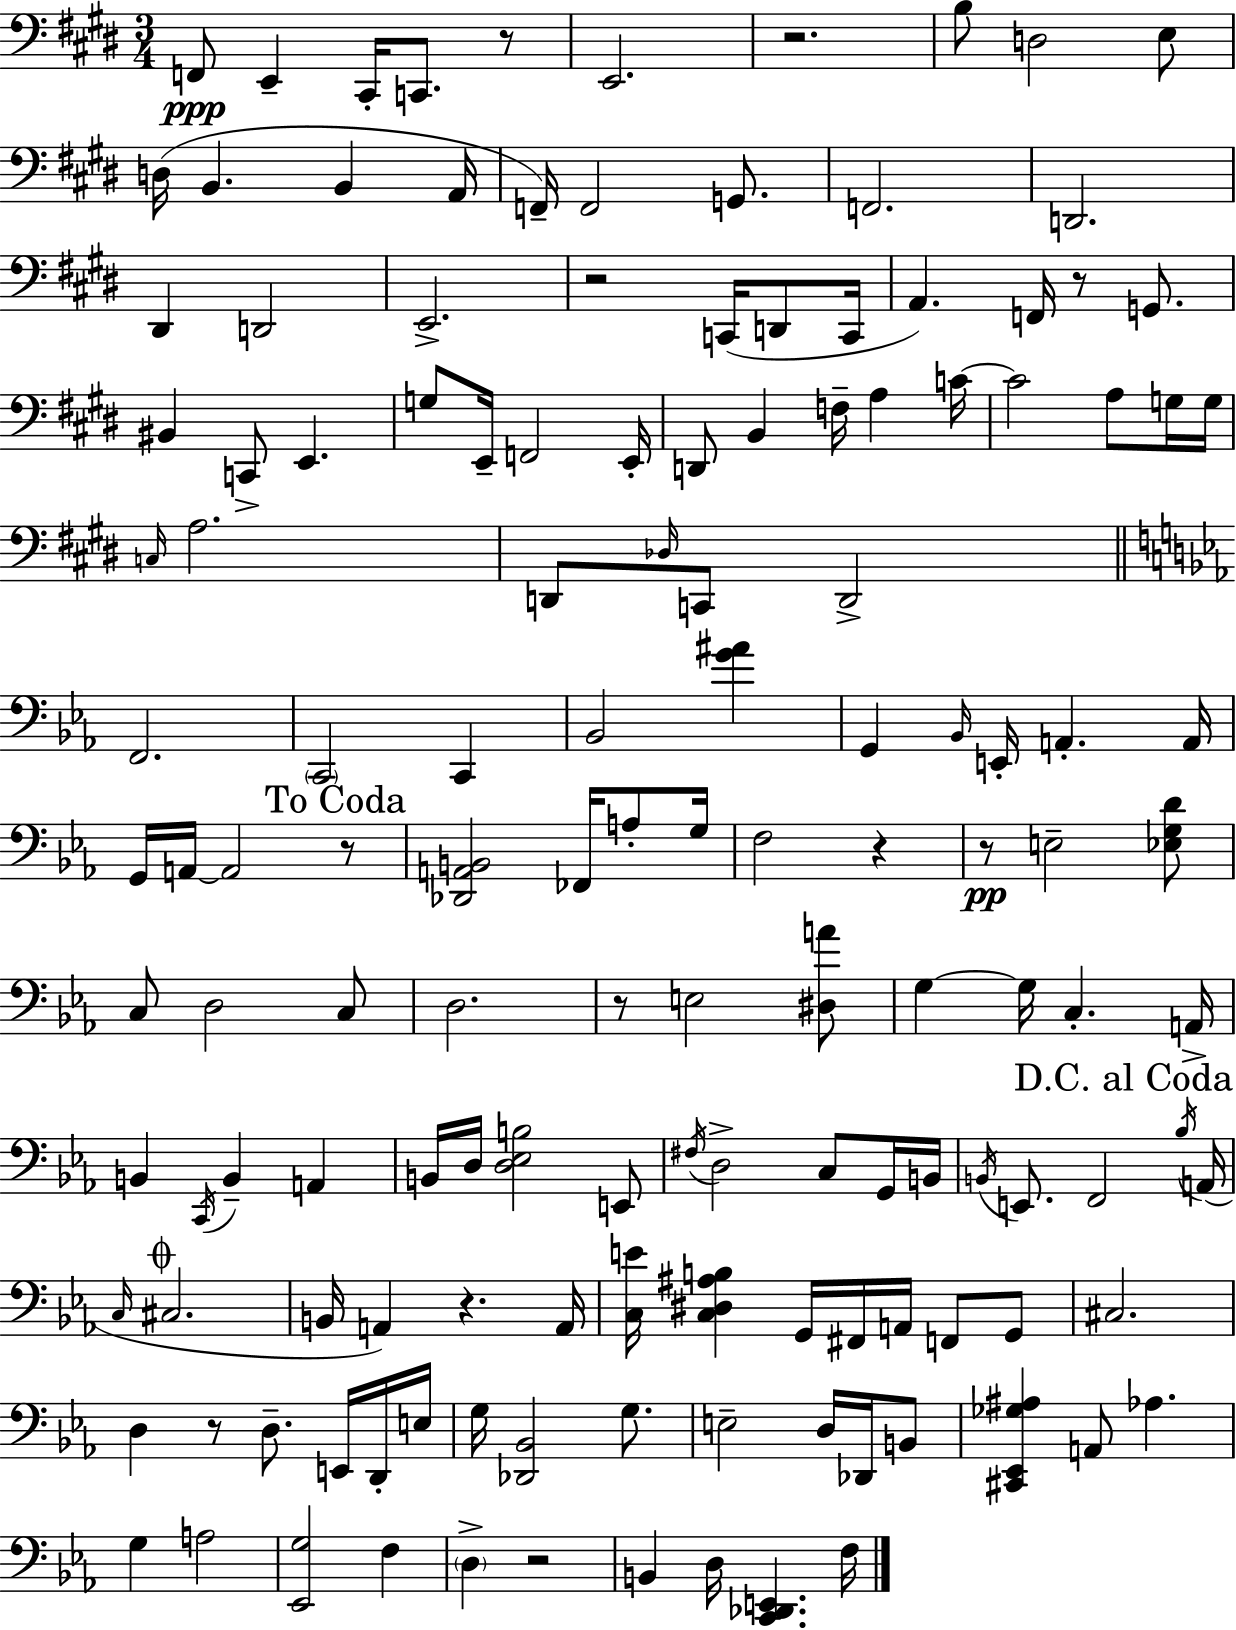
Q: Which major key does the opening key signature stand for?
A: E major